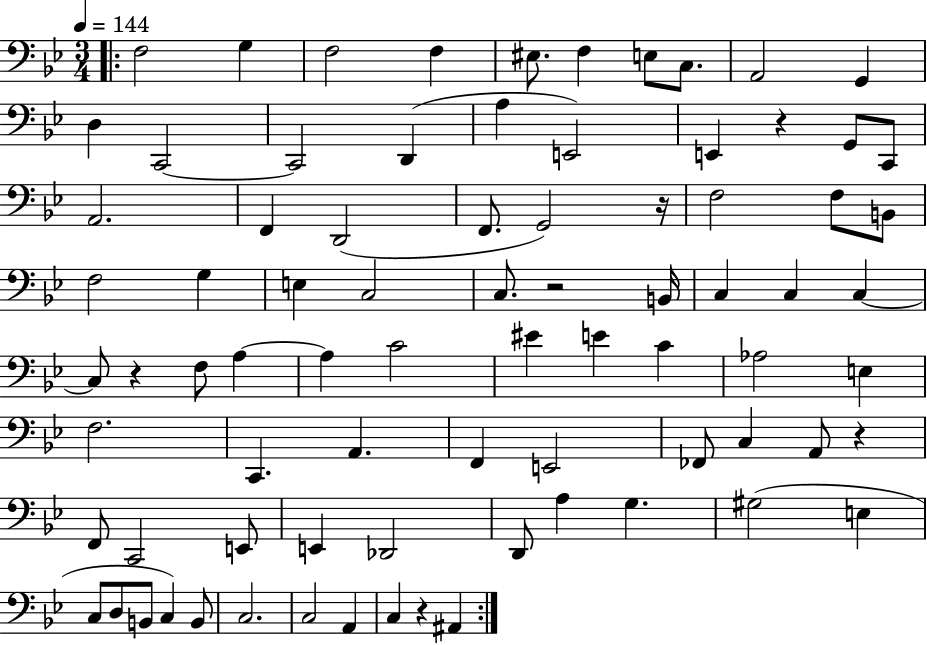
{
  \clef bass
  \numericTimeSignature
  \time 3/4
  \key bes \major
  \tempo 4 = 144
  \repeat volta 2 { \bar ".|:" f2 g4 | f2 f4 | eis8. f4 e8 c8. | a,2 g,4 | \break d4 c,2~ | c,2 d,4( | a4 e,2) | e,4 r4 g,8 c,8 | \break a,2. | f,4 d,2( | f,8. g,2) r16 | f2 f8 b,8 | \break f2 g4 | e4 c2 | c8. r2 b,16 | c4 c4 c4~ | \break c8 r4 f8 a4~ | a4 c'2 | eis'4 e'4 c'4 | aes2 e4 | \break f2. | c,4. a,4. | f,4 e,2 | fes,8 c4 a,8 r4 | \break f,8 c,2 e,8 | e,4 des,2 | d,8 a4 g4. | gis2( e4 | \break c8 d8 b,8 c4) b,8 | c2. | c2 a,4 | c4 r4 ais,4 | \break }
}